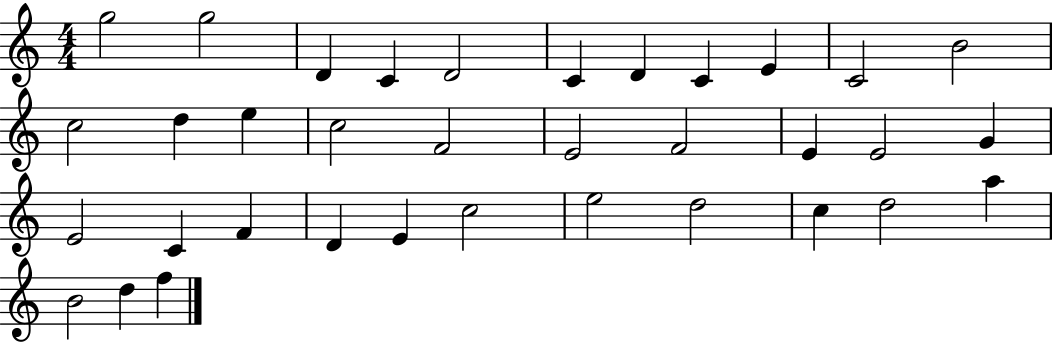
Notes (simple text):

G5/h G5/h D4/q C4/q D4/h C4/q D4/q C4/q E4/q C4/h B4/h C5/h D5/q E5/q C5/h F4/h E4/h F4/h E4/q E4/h G4/q E4/h C4/q F4/q D4/q E4/q C5/h E5/h D5/h C5/q D5/h A5/q B4/h D5/q F5/q